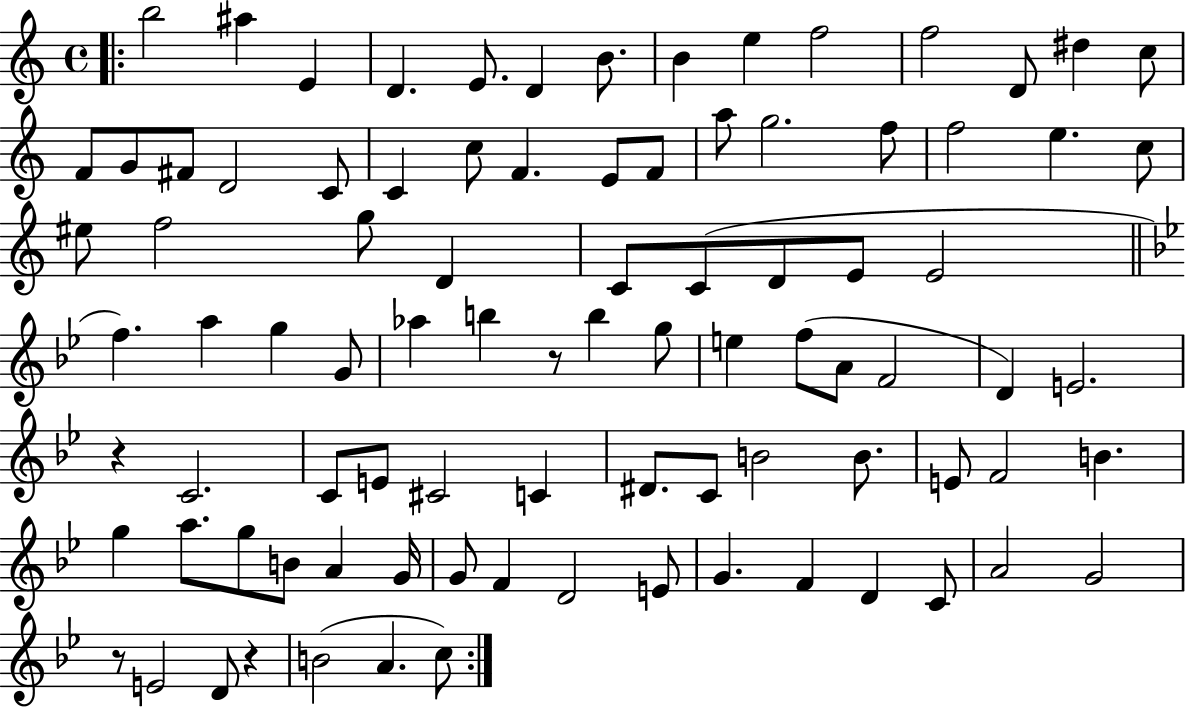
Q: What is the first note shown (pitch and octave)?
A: B5